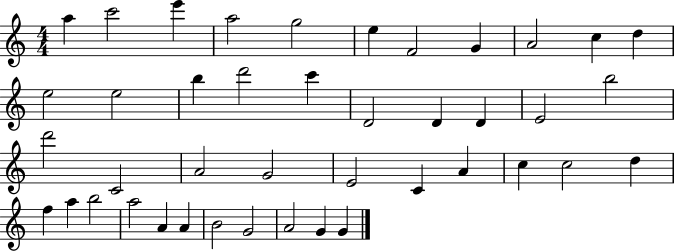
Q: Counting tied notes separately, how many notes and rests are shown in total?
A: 42